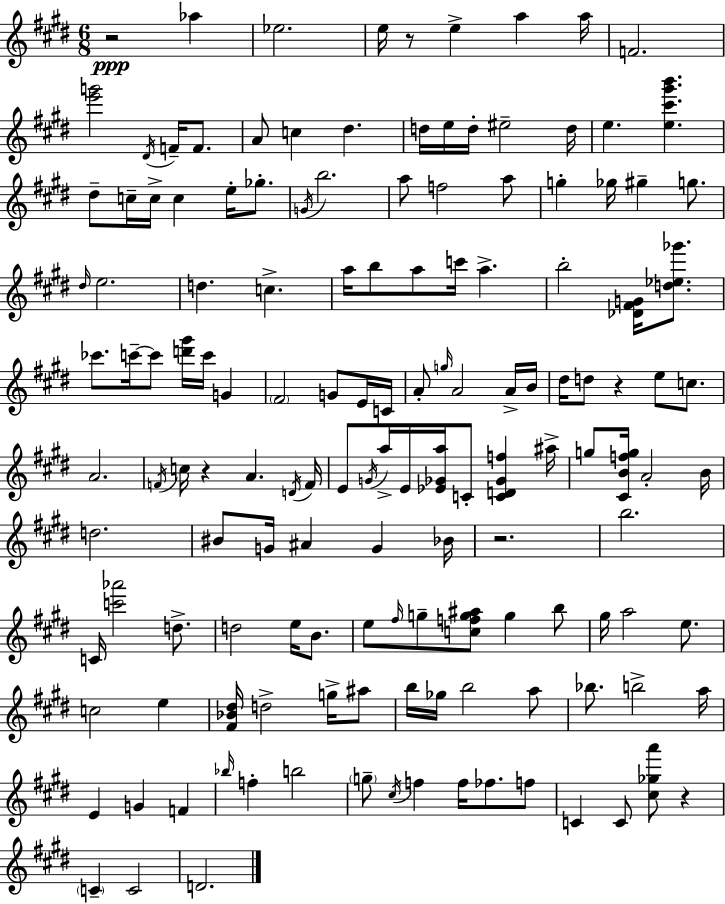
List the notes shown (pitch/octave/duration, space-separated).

R/h Ab5/q Eb5/h. E5/s R/e E5/q A5/q A5/s F4/h. [E6,G6]/h {D#4/s} F4/s F4/e. A4/e C5/q D#5/q. D5/s E5/s D5/s E#5/h D5/s E5/q. [E5,C#6,G#6,B6]/q. D#5/e C5/s C5/s C5/q E5/s Gb5/e. {G4/s} B5/h. A5/e F5/h A5/e G5/q Gb5/s G#5/q G5/e. {D#5/s} E5/h. D5/q. C5/q. A5/s B5/e A5/e C6/s A5/q. B5/h [Db4,F#4,G4]/s [D5,Eb5,Gb6]/e. Cb6/e. C6/s C6/e [D6,G#6]/s C6/s G4/q F#4/h G4/e E4/s C4/s A4/e {G5/s} A4/h A4/s B4/s D#5/s D5/e R/q E5/e C5/e. A4/h. {F4/s} C5/s R/q A4/q. {D4/s} F4/s E4/e {G4/s} A5/s E4/s [Eb4,Gb4,A5]/s C4/e [C4,D4,Gb4,F5]/q A#5/s G5/e [C#4,B4,F5,G5]/s A4/h B4/s D5/h. B#4/e G4/s A#4/q G4/q Bb4/s R/h. B5/h. C4/s [C6,Ab6]/h D5/e. D5/h E5/s B4/e. E5/e {F#5/s} G5/e [C5,F5,G5,A#5]/e G5/q B5/e G#5/s A5/h E5/e. C5/h E5/q [F#4,Bb4,D#5]/s D5/h G5/s A#5/e B5/s Gb5/s B5/h A5/e Bb5/e. B5/h A5/s E4/q G4/q F4/q {Bb5/s} F5/q B5/h G5/e {C#5/s} F5/q F5/s Fb5/e. F5/e C4/q C4/e [C#5,Gb5,A6]/e R/q C4/q C4/h D4/h.